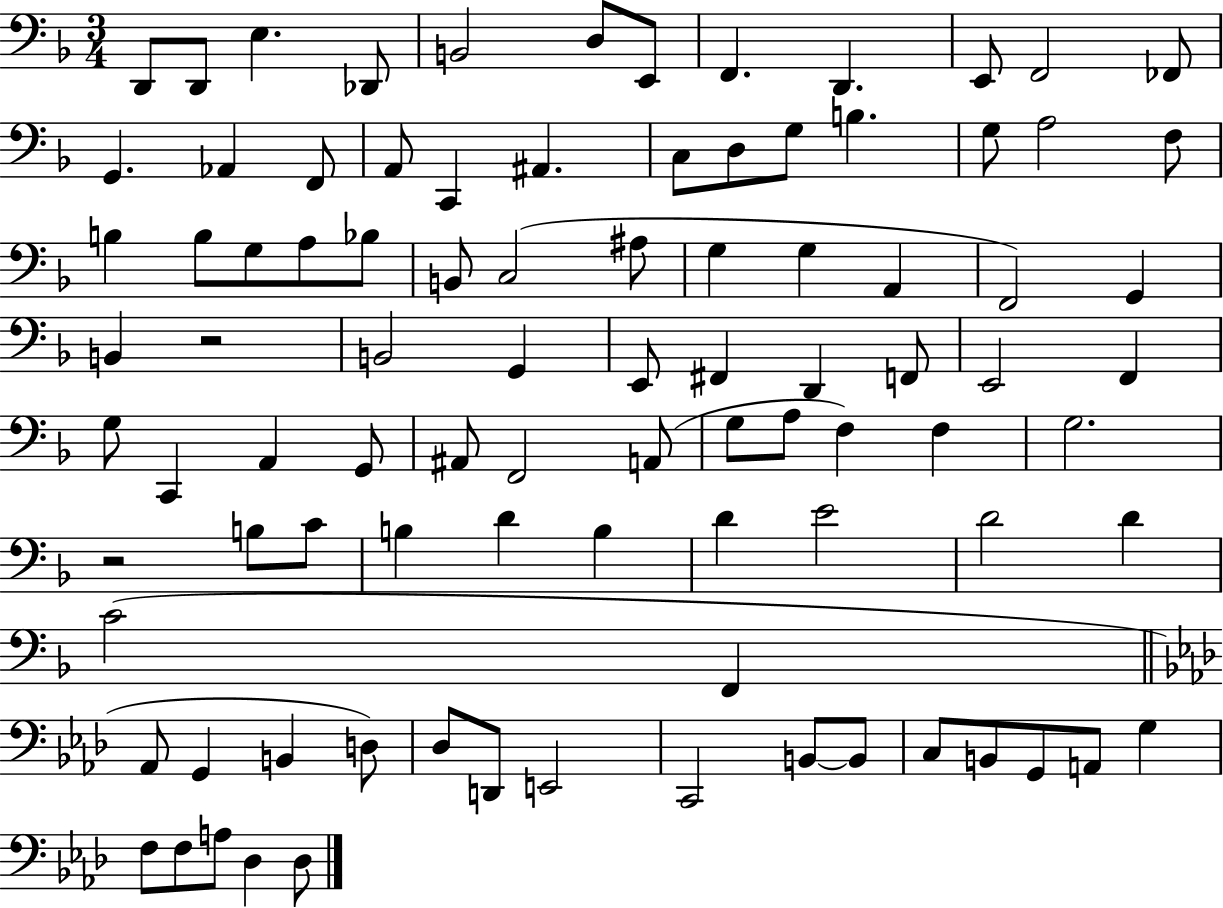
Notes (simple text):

D2/e D2/e E3/q. Db2/e B2/h D3/e E2/e F2/q. D2/q. E2/e F2/h Fb2/e G2/q. Ab2/q F2/e A2/e C2/q A#2/q. C3/e D3/e G3/e B3/q. G3/e A3/h F3/e B3/q B3/e G3/e A3/e Bb3/e B2/e C3/h A#3/e G3/q G3/q A2/q F2/h G2/q B2/q R/h B2/h G2/q E2/e F#2/q D2/q F2/e E2/h F2/q G3/e C2/q A2/q G2/e A#2/e F2/h A2/e G3/e A3/e F3/q F3/q G3/h. R/h B3/e C4/e B3/q D4/q B3/q D4/q E4/h D4/h D4/q C4/h F2/q Ab2/e G2/q B2/q D3/e Db3/e D2/e E2/h C2/h B2/e B2/e C3/e B2/e G2/e A2/e G3/q F3/e F3/e A3/e Db3/q Db3/e